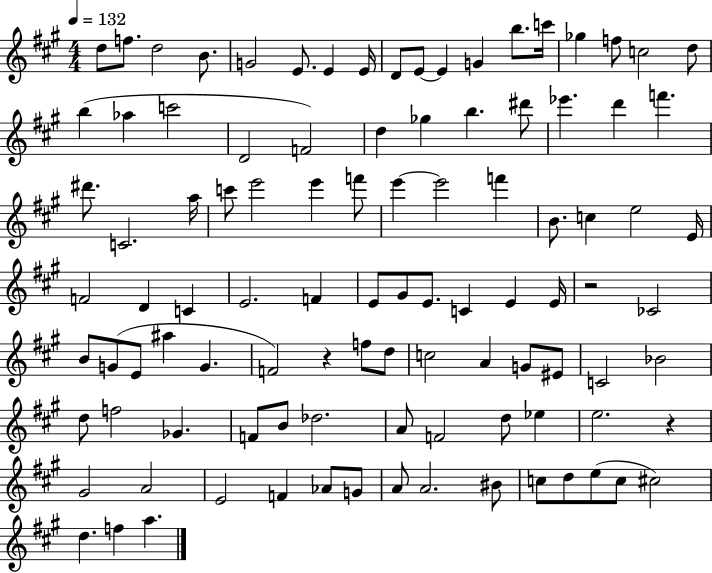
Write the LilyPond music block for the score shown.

{
  \clef treble
  \numericTimeSignature
  \time 4/4
  \key a \major
  \tempo 4 = 132
  d''8 f''8. d''2 b'8. | g'2 e'8. e'4 e'16 | d'8 e'8~ e'4 g'4 b''8. c'''16 | ges''4 f''8 c''2 d''8 | \break b''4( aes''4 c'''2 | d'2 f'2) | d''4 ges''4 b''4. dis'''8 | ees'''4. d'''4 f'''4. | \break dis'''8. c'2. a''16 | c'''8 e'''2 e'''4 f'''8 | e'''4~ e'''2 f'''4 | b'8. c''4 e''2 e'16 | \break f'2 d'4 c'4 | e'2. f'4 | e'8 gis'8 e'8. c'4 e'4 e'16 | r2 ces'2 | \break b'8 g'8( e'8 ais''4 g'4. | f'2) r4 f''8 d''8 | c''2 a'4 g'8 eis'8 | c'2 bes'2 | \break d''8 f''2 ges'4. | f'8 b'8 des''2. | a'8 f'2 d''8 ees''4 | e''2. r4 | \break gis'2 a'2 | e'2 f'4 aes'8 g'8 | a'8 a'2. bis'8 | c''8 d''8 e''8( c''8 cis''2) | \break d''4. f''4 a''4. | \bar "|."
}